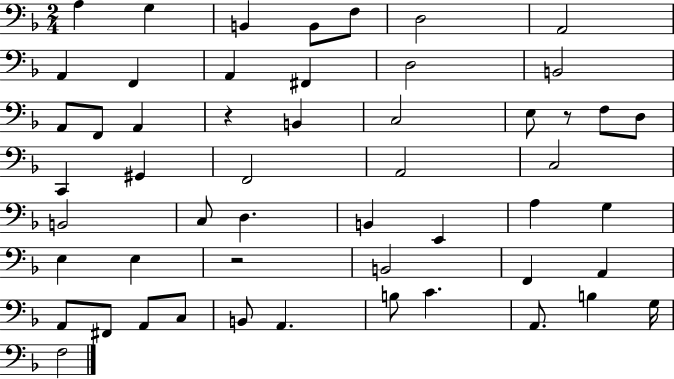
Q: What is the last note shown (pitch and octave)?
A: F3